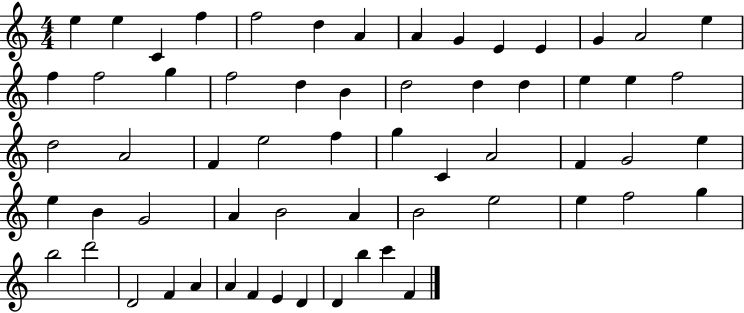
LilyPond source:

{
  \clef treble
  \numericTimeSignature
  \time 4/4
  \key c \major
  e''4 e''4 c'4 f''4 | f''2 d''4 a'4 | a'4 g'4 e'4 e'4 | g'4 a'2 e''4 | \break f''4 f''2 g''4 | f''2 d''4 b'4 | d''2 d''4 d''4 | e''4 e''4 f''2 | \break d''2 a'2 | f'4 e''2 f''4 | g''4 c'4 a'2 | f'4 g'2 e''4 | \break e''4 b'4 g'2 | a'4 b'2 a'4 | b'2 e''2 | e''4 f''2 g''4 | \break b''2 d'''2 | d'2 f'4 a'4 | a'4 f'4 e'4 d'4 | d'4 b''4 c'''4 f'4 | \break \bar "|."
}